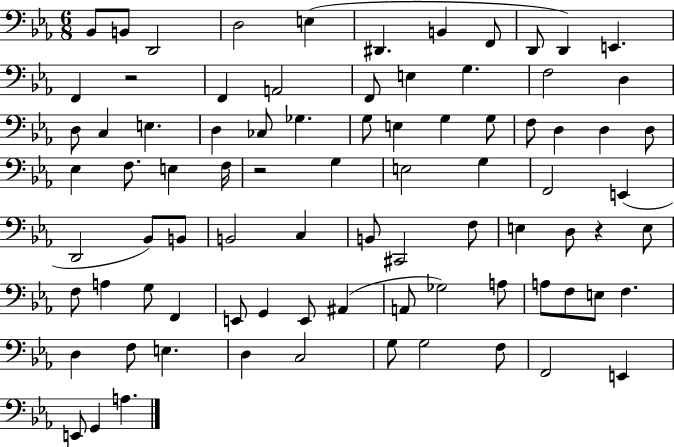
X:1
T:
M:6/8
L:1/8
K:Eb clef=bass
B,, =B,, D,,4 | D,4 (=E,2 | ^D,,3 =B,,2 F,, | D,, D,,2) =E,,3 |
F,,2 z4 | F,,2 =A,,4 | F,, =E,2 G,3 | F,4 D,2 |
D, C,2 =E,3 | D,2 _C, _G,3 | G, =E,2 G,2 G, | F, D,2 D,2 D, |
E,2 F,3/2 =E,2 F,/2 | z4 G,2 | =E,4 G,2 | F,,4 (=E,,2 |
D,,4 B,,) =B,, | =B,,4 C,2 | =B,, ^C,,4 F, | =E,2 D, z2 =E, |
F, =A,2 G, F,,2 | =E,, G,,2 =E,, (^A,,2 | =A,, _G,4) =A, | =A, F, =E, F,3 |
D,2 F, =E,3 | D,2 C,4 | G, G,4 F, | F,,4 =E,,2 |
=E,, G,,2 =A,3 |]